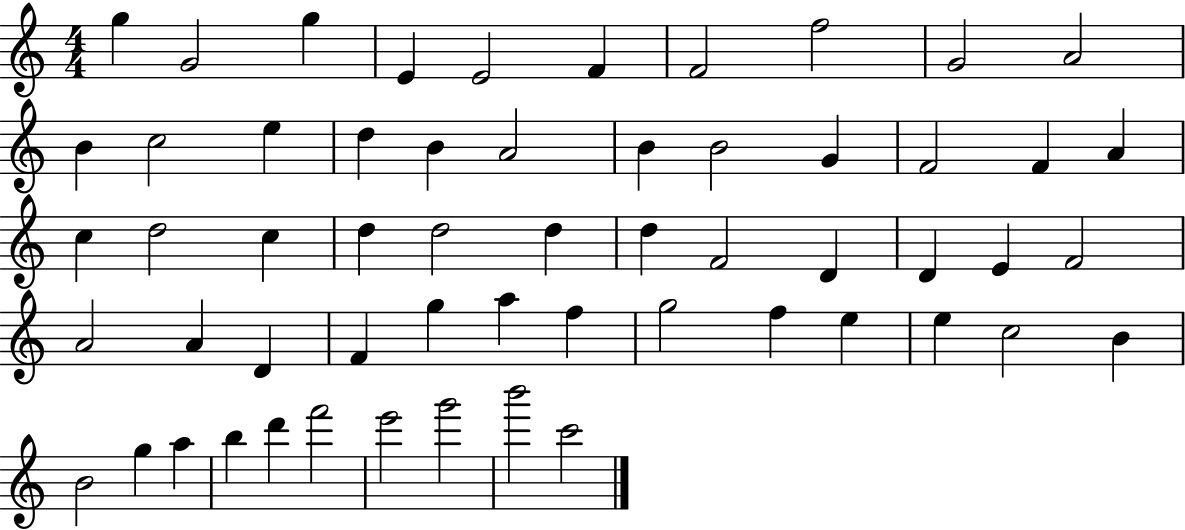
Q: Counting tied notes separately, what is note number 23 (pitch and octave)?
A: C5